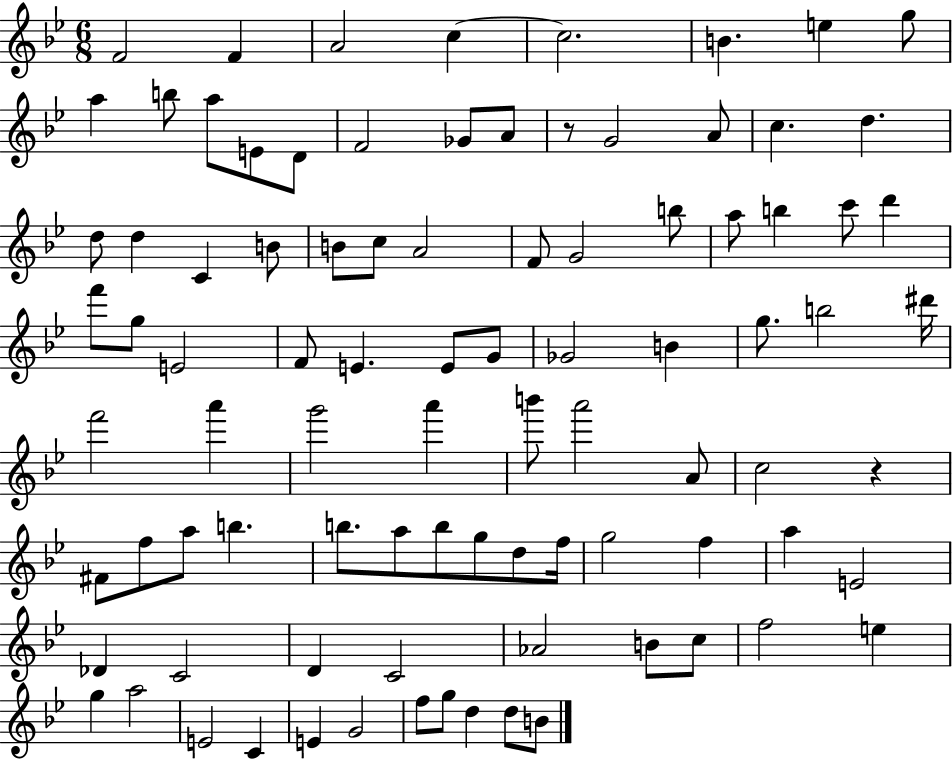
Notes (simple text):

F4/h F4/q A4/h C5/q C5/h. B4/q. E5/q G5/e A5/q B5/e A5/e E4/e D4/e F4/h Gb4/e A4/e R/e G4/h A4/e C5/q. D5/q. D5/e D5/q C4/q B4/e B4/e C5/e A4/h F4/e G4/h B5/e A5/e B5/q C6/e D6/q F6/e G5/e E4/h F4/e E4/q. E4/e G4/e Gb4/h B4/q G5/e. B5/h D#6/s F6/h A6/q G6/h A6/q B6/e A6/h A4/e C5/h R/q F#4/e F5/e A5/e B5/q. B5/e. A5/e B5/e G5/e D5/e F5/s G5/h F5/q A5/q E4/h Db4/q C4/h D4/q C4/h Ab4/h B4/e C5/e F5/h E5/q G5/q A5/h E4/h C4/q E4/q G4/h F5/e G5/e D5/q D5/e B4/e